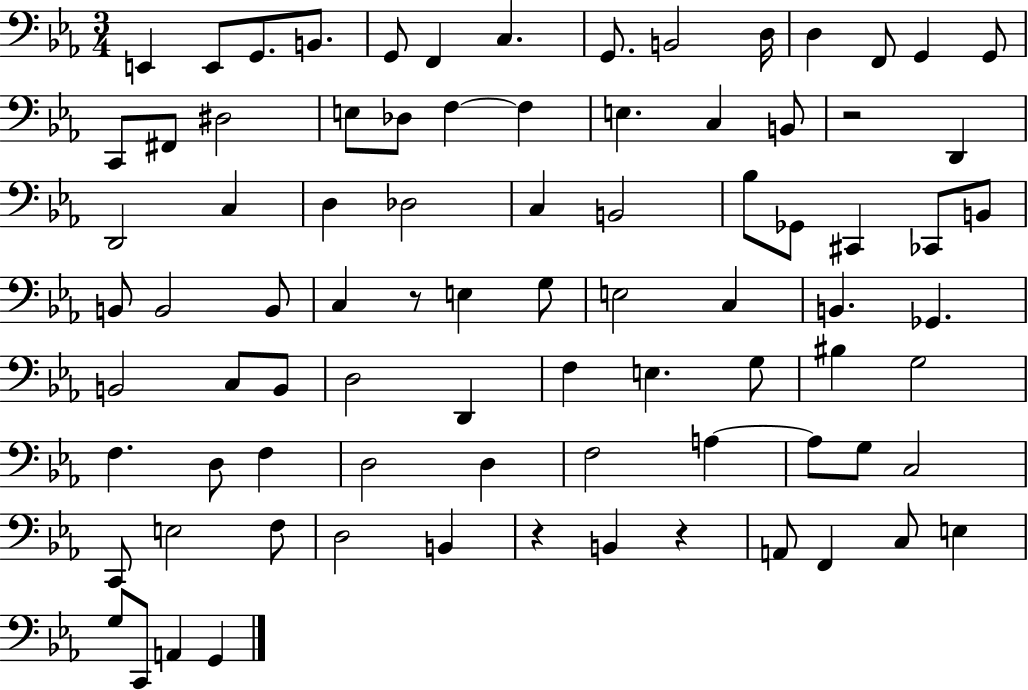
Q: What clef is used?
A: bass